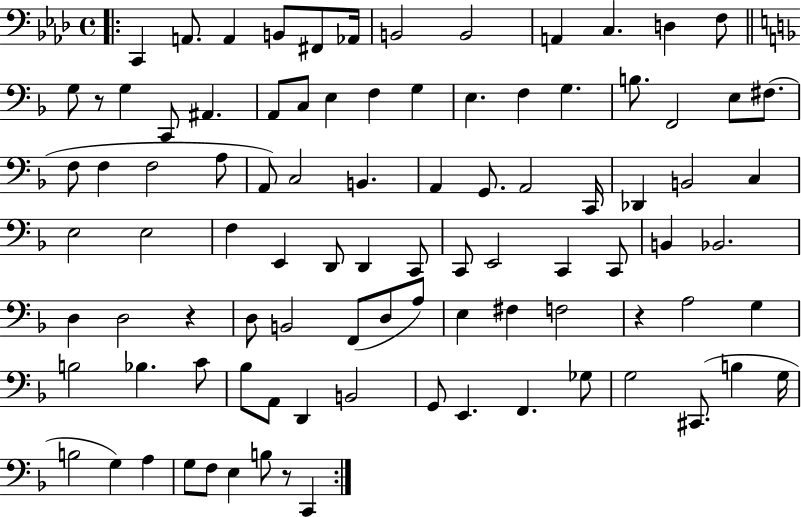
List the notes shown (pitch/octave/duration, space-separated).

C2/q A2/e. A2/q B2/e F#2/e Ab2/s B2/h B2/h A2/q C3/q. D3/q F3/e G3/e R/e G3/q C2/e A#2/q. A2/e C3/e E3/q F3/q G3/q E3/q. F3/q G3/q. B3/e. F2/h E3/e F#3/e. F3/e F3/q F3/h A3/e A2/e C3/h B2/q. A2/q G2/e. A2/h C2/s Db2/q B2/h C3/q E3/h E3/h F3/q E2/q D2/e D2/q C2/e C2/e E2/h C2/q C2/e B2/q Bb2/h. D3/q D3/h R/q D3/e B2/h F2/e D3/e A3/e E3/q F#3/q F3/h R/q A3/h G3/q B3/h Bb3/q. C4/e Bb3/e A2/e D2/q B2/h G2/e E2/q. F2/q. Gb3/e G3/h C#2/e. B3/q G3/s B3/h G3/q A3/q G3/e F3/e E3/q B3/e R/e C2/q